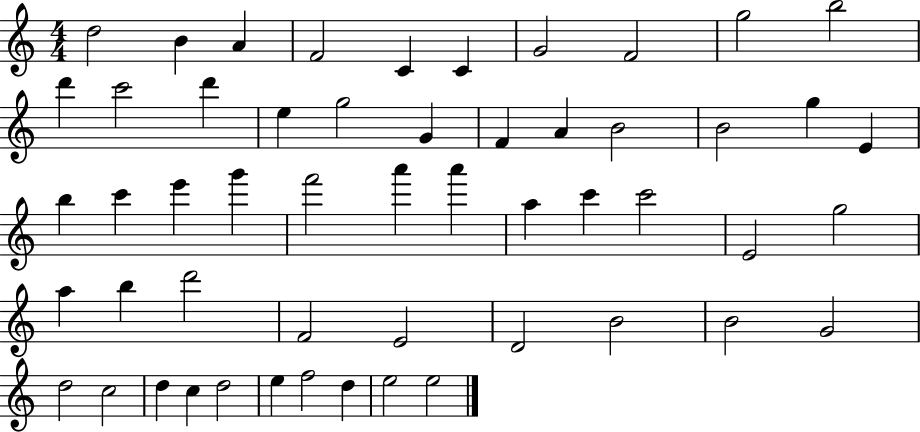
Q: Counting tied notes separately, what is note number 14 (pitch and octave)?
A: E5